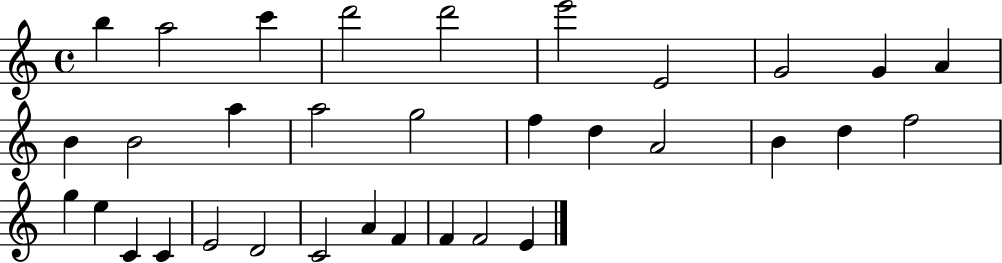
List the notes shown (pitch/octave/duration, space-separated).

B5/q A5/h C6/q D6/h D6/h E6/h E4/h G4/h G4/q A4/q B4/q B4/h A5/q A5/h G5/h F5/q D5/q A4/h B4/q D5/q F5/h G5/q E5/q C4/q C4/q E4/h D4/h C4/h A4/q F4/q F4/q F4/h E4/q